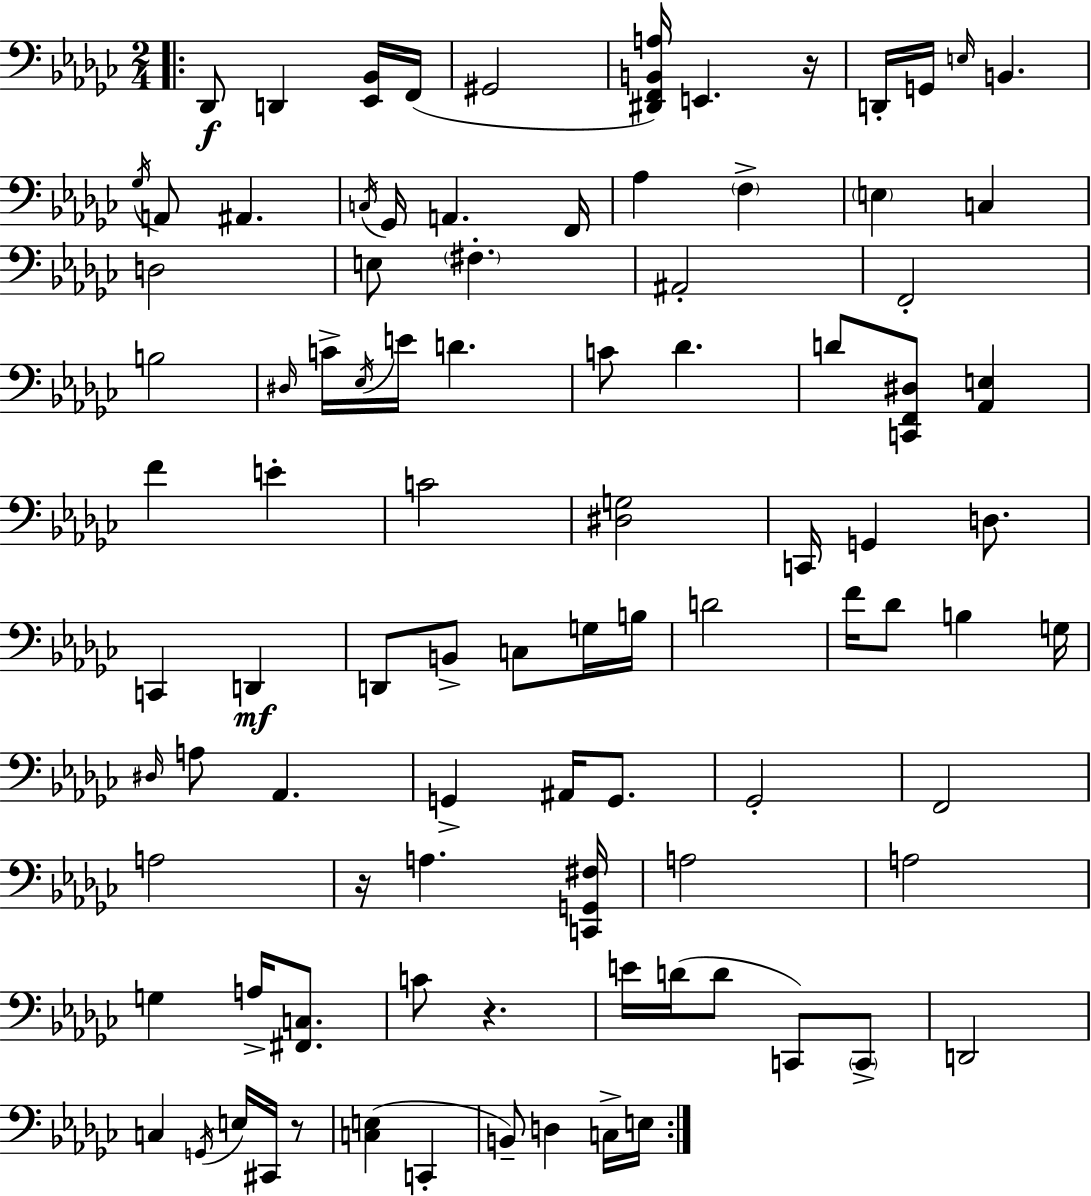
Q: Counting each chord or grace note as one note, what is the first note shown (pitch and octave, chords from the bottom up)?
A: Db2